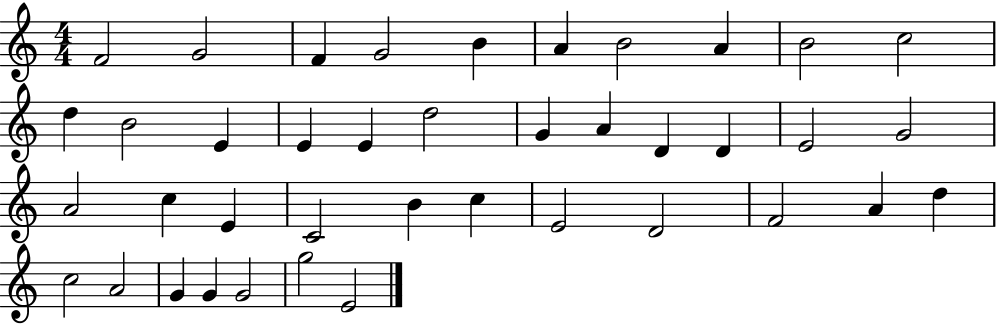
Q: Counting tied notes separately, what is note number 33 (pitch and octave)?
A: D5